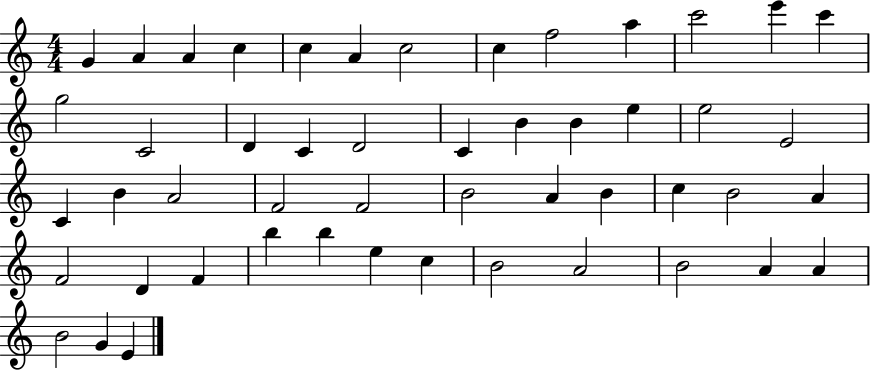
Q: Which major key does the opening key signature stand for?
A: C major